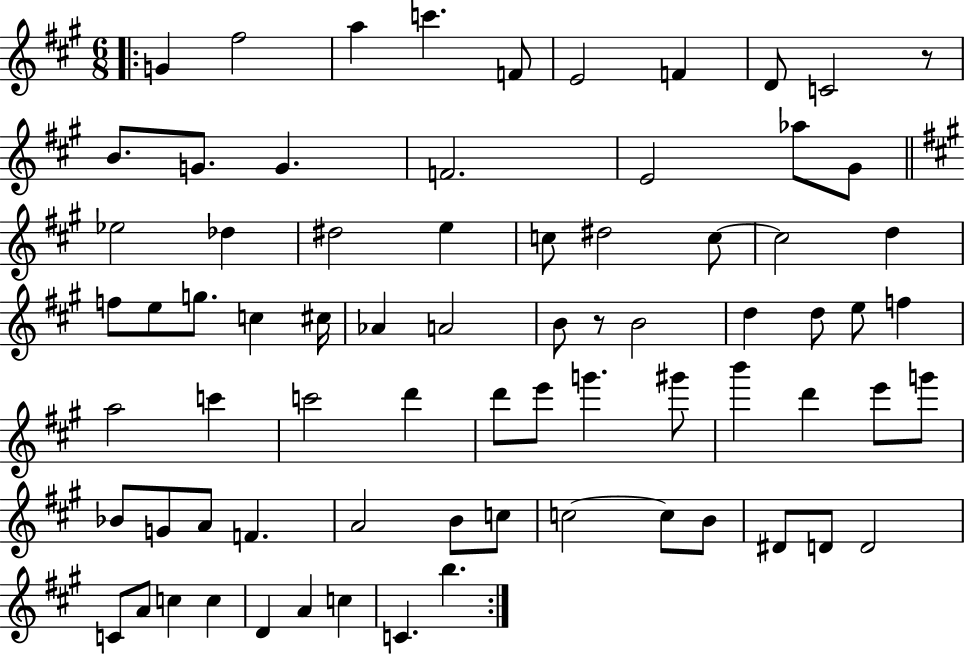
X:1
T:
M:6/8
L:1/8
K:A
|: =G2 f4 | a2 =c'3 =F | E4 =F2 | D =C4 z |
B3/2 =G3/2 =G3 | =F6 | E4 _a G ||
K:A
_e4 _d2 | ^d4 e2 | =c ^d4 =c- | =c4 d2 |
=f e =g3/2 =c2 ^c/2 | _A2 =A4 | B z B4 | d2 d e =f2 |
a4 =c'2 | =c'4 d'2 | d' e' =g'3 ^g' | b'2 d'2 e' =g' |
_B =G A =F3 | A4 B =c | =c4- =c B | ^D =D =D4 |
=C A =c2 =c2 | D2 A2 =c2 | =C3 b3 :|